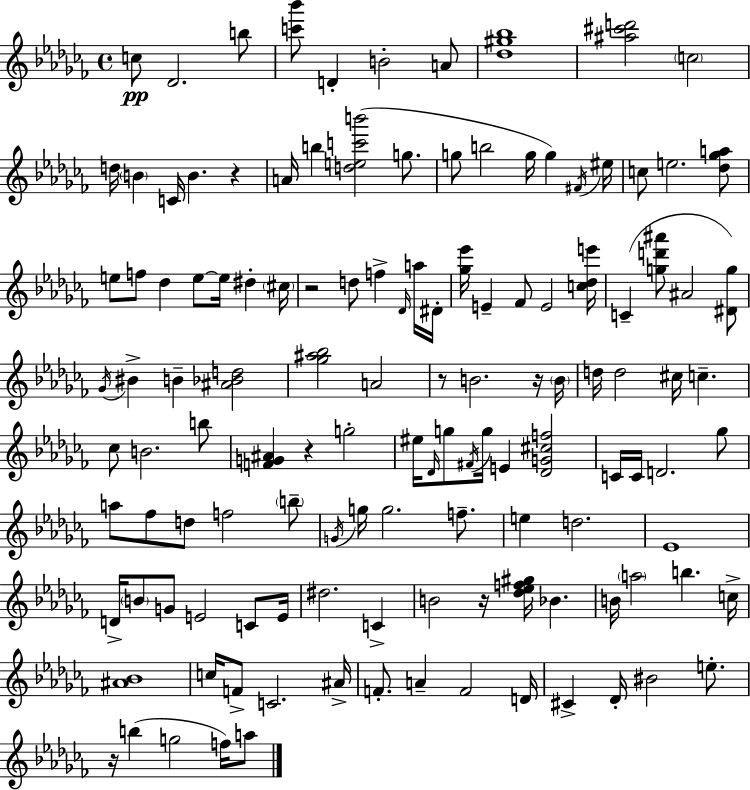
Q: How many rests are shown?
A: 7